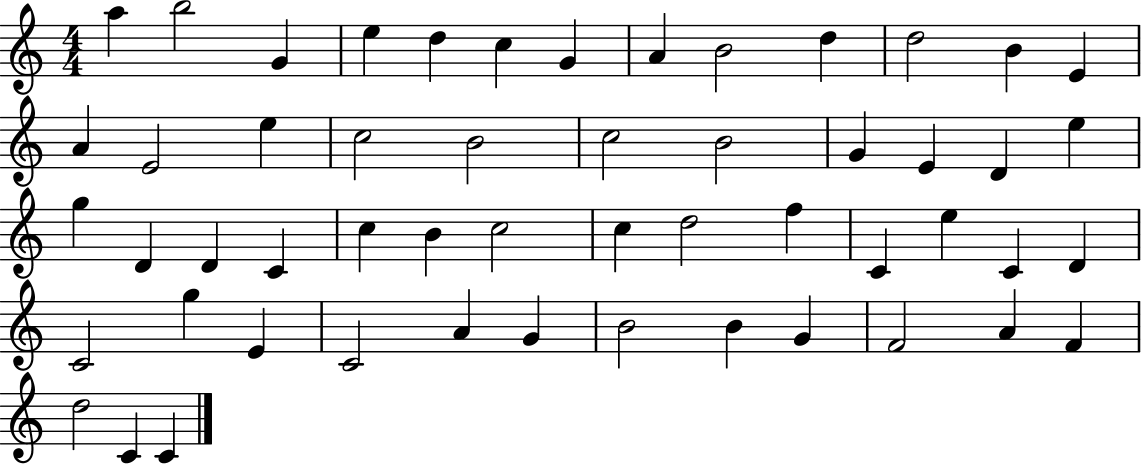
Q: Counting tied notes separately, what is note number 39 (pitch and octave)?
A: C4